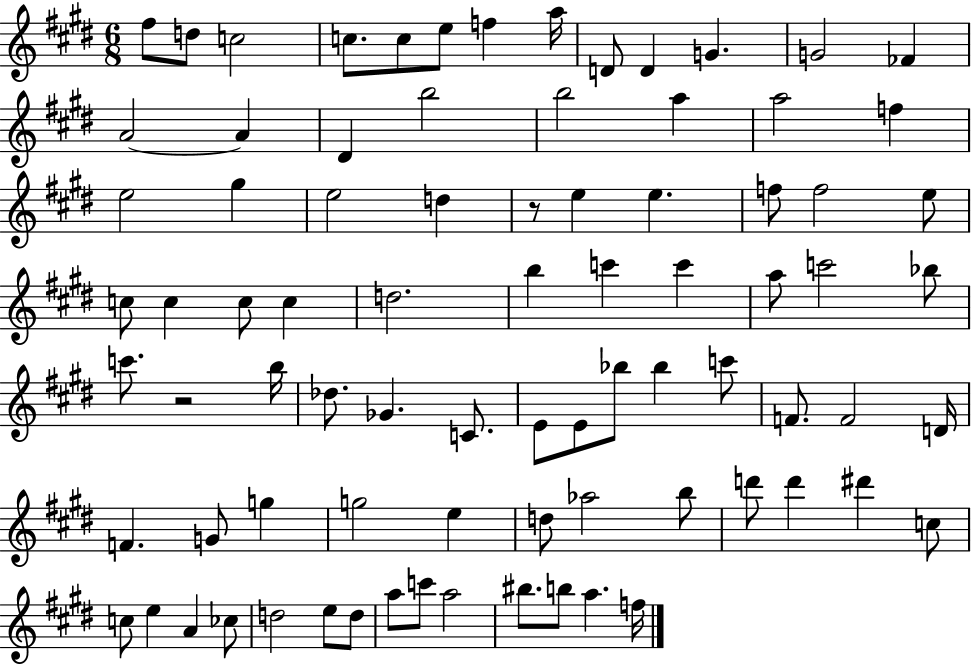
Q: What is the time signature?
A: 6/8